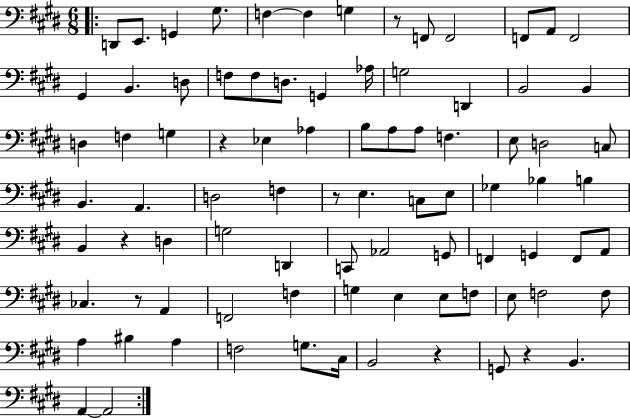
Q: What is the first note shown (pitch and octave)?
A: D2